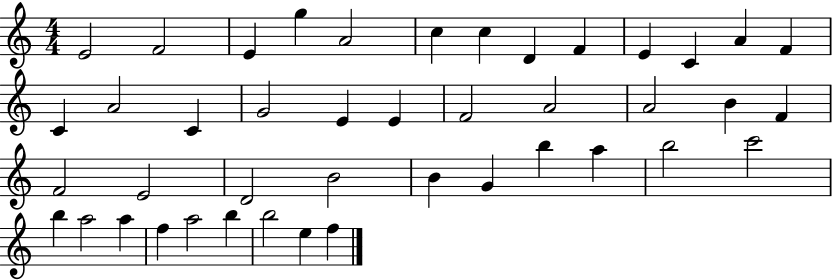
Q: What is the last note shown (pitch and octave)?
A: F5